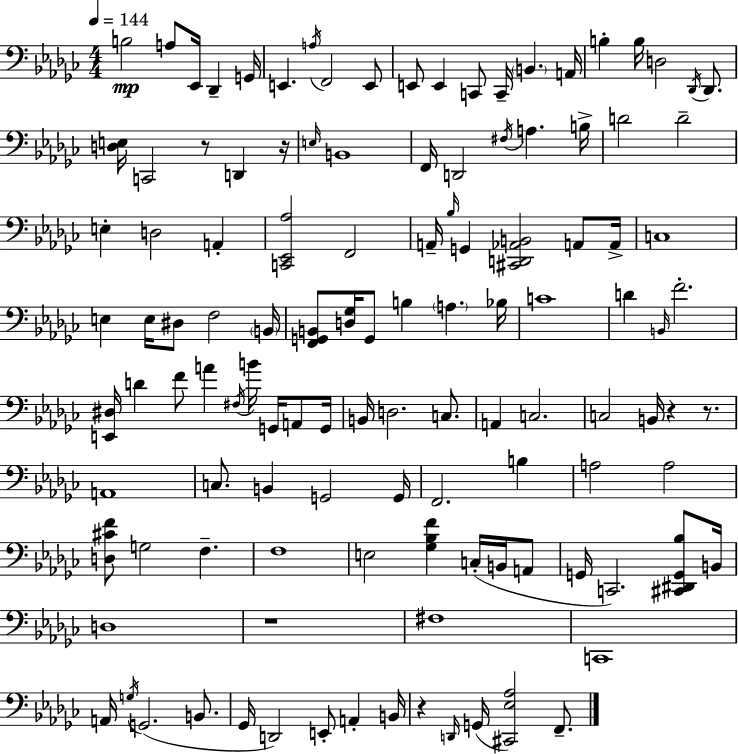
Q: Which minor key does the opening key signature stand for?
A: Eb minor